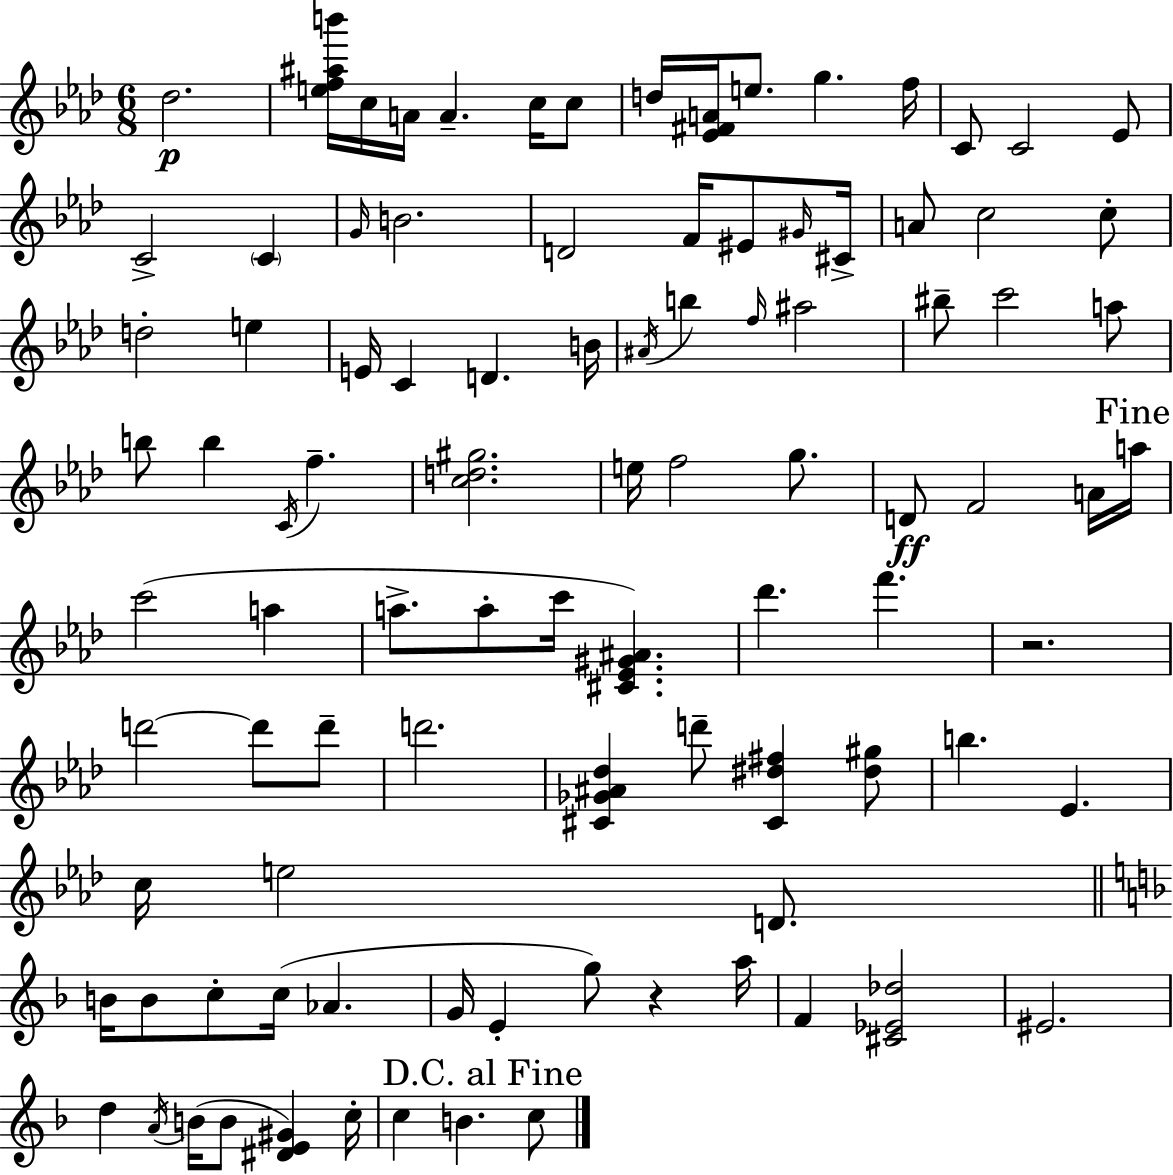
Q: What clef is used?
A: treble